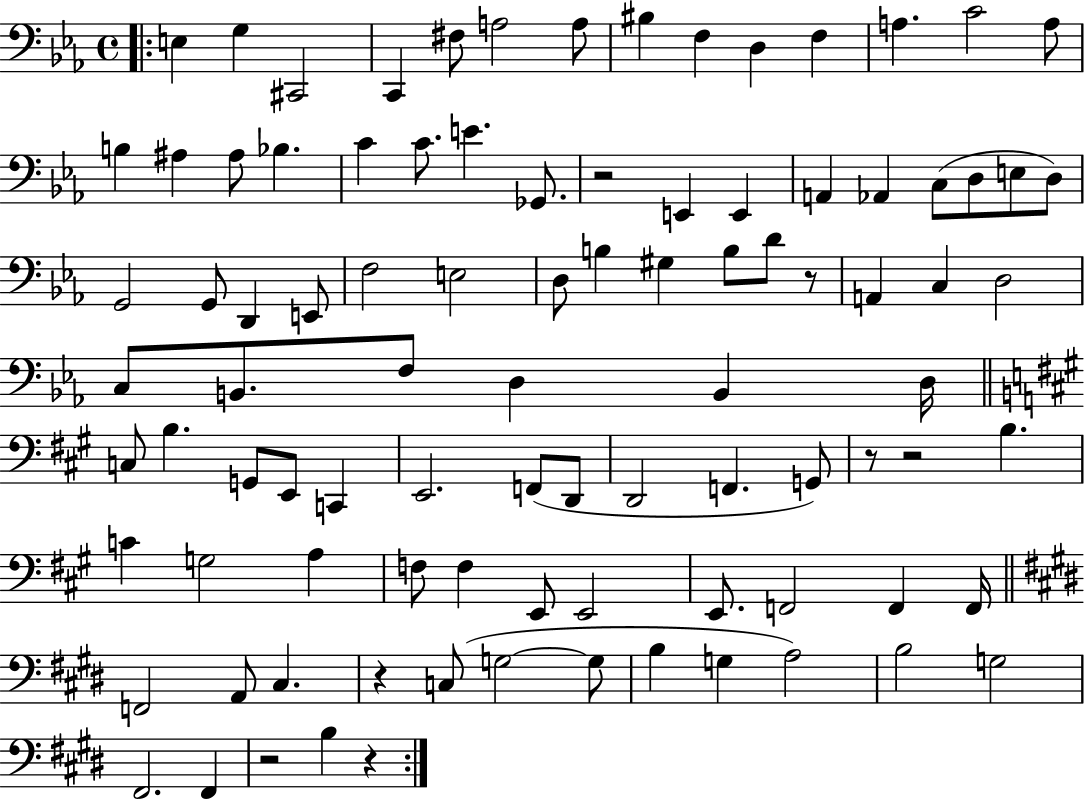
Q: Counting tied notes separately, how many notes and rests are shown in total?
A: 94